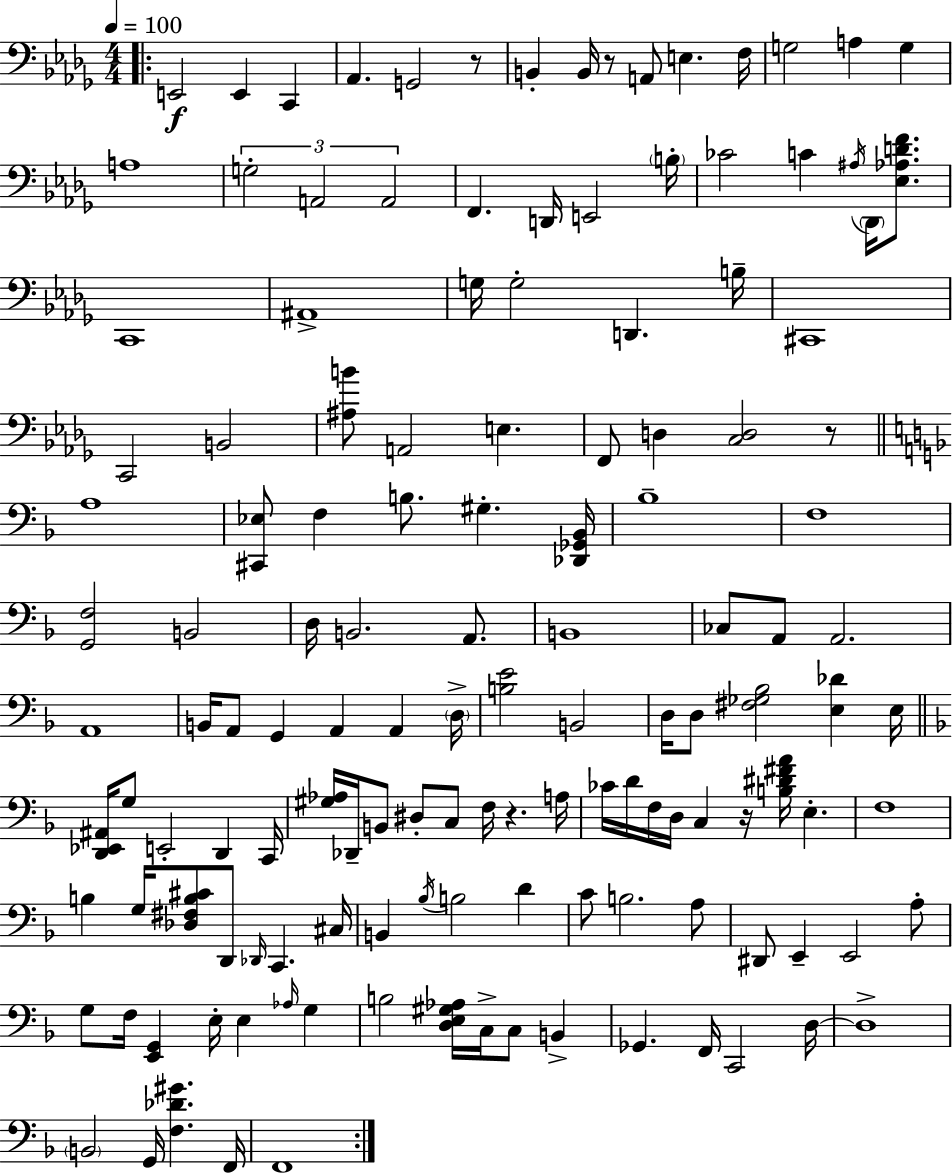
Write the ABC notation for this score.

X:1
T:
M:4/4
L:1/8
Q:1/4=100
K:Bbm clef=bass
|: !f!=E,,4 =E,,2 C,,2 | A,,3 =G,,4 z | .=B,,2 =B,,/2 z =A,, =E,3 F,/2 | =G,4 =A,2 =G,2 |
=A,8 | (3.=G,4 =A,,4 =A,,4 | F,,3 =D,,/2 =E,,4 .=B,/2 | _C4 =C2 {/^A,/2} D,,/2 [E,_A,=DF]3/2 |
C,,8 | !accent!^A,,8 | =G,/2 .=G,4 =D,,3 !tenuto!=B,/2 | ^C,,8 |
C,,4 =B,,4 | [^A,=B] =A,,4 =E,3 | F,, =D,2 [C,=D,]4 z ||
K:Dm clef=bass
A,8 | [^C,,_E,] F,2 =B,3/2 .^G,3 [_D,,_G,,_B,,]/2 | !tenuto!B,8 | F,8 |
[G,,F,]4 =B,,4 | D,/2 =B,,6 A,,3/2 | =B,,8 | _C, A,, A,,6 |
A,,8 | =B,,/2 A,, G,,2 A,,2 A,,2 !accent!D,/2 | [=B,E]4 =B,,4 | D,/2 D, [^F,_G,B,]4 [E,_D]2 E,/2 ||
K:Dm clef=bass
[D,,_E,,^A,,]/2 G, .=E,,4 D,,2 C,,/2 | [^G,_A,]/2 !tenuto!_D,,/2 =B,, .^D, C, F,/2 z3 =A,/2 | _C/2 D/2 F,/2 D,/2 =C,2 z/2 [=B,^D^FA]/2 .E,3 | F,8 |
=B,2 G,/2 [_D,^F,=B,^C] =D,, {_D,,/2} =C,,3 ^C,/2 | =B,,2 {/_B,/2} =B,4 D2 | C =B,6 A, | ^D,, !tenuto!E,,2 E,,4 .A, |
G, F,/2 [E,,G,,]2 .E,/2 E,2 {_A,/2} G,2 | =B,4 [D,E,^G,_A,]/2 !accent!C,/2 C, !accent!=B,,2 | _G,,3 F,,/2 C,,4 D,/2- | !accent!D,8 |
=B,,4 G,,/2 [F,_D^G]3 F,,/2 | F,,8 :|